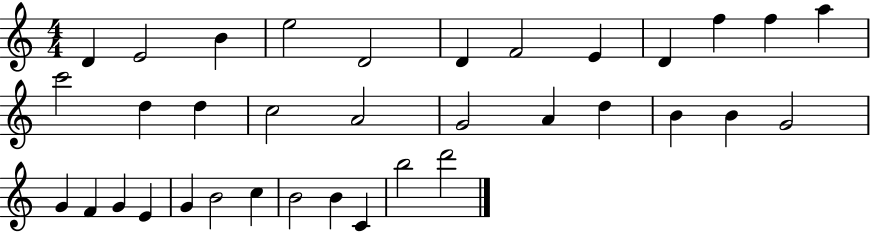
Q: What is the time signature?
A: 4/4